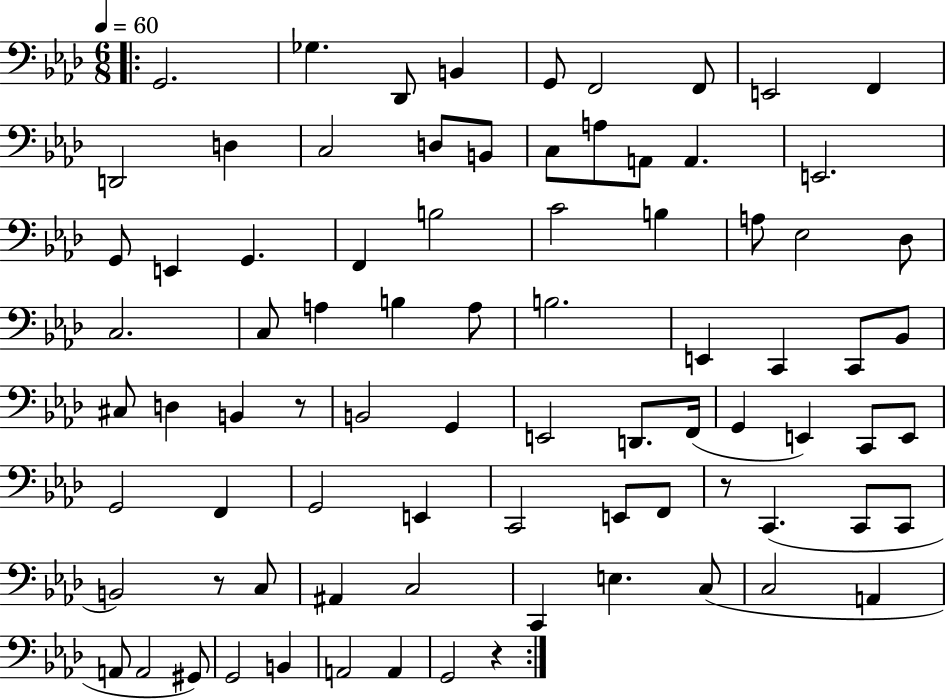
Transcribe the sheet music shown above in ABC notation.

X:1
T:
M:6/8
L:1/8
Q:1/4=60
K:Ab clef=bass
|: G,,6 | _G,3 D,, =B,,2 | G,, F,,4 F,, | =E,,4 F,,2 |
=D,,4 =D,2 | C,4 =D, =B,, | C, =A, =A,, =A,,3 | =E,,6 |
G,, =E,,2 G,,3 | F,,2 =B,4 | C4 =B,2 | =A, E,4 D, |
C,6 | C, =A,2 =B,2 =A, | =B,6 | =E,,2 C,,2 C,, B,, |
^C, =D,2 =B,,2 z | =B,,4 G,,2 | =E,,4 =D,,3/2 (F,,/2 | G,,2 =E,,2) C,, =E,, |
G,,4 F,,2 | G,,4 =E,,2 | C,,4 =E,, F,, | z (C,,3 C,, C,, |
=B,,4) z C, | ^A,,2 C,4 | C,,2 =E,3 (C, | C,4 =A,,2 |
=A,, =A,,4 ^G,,) | G,,4 =B,,2 | =A,,4 =A,,2 | G,,4 z2 :|